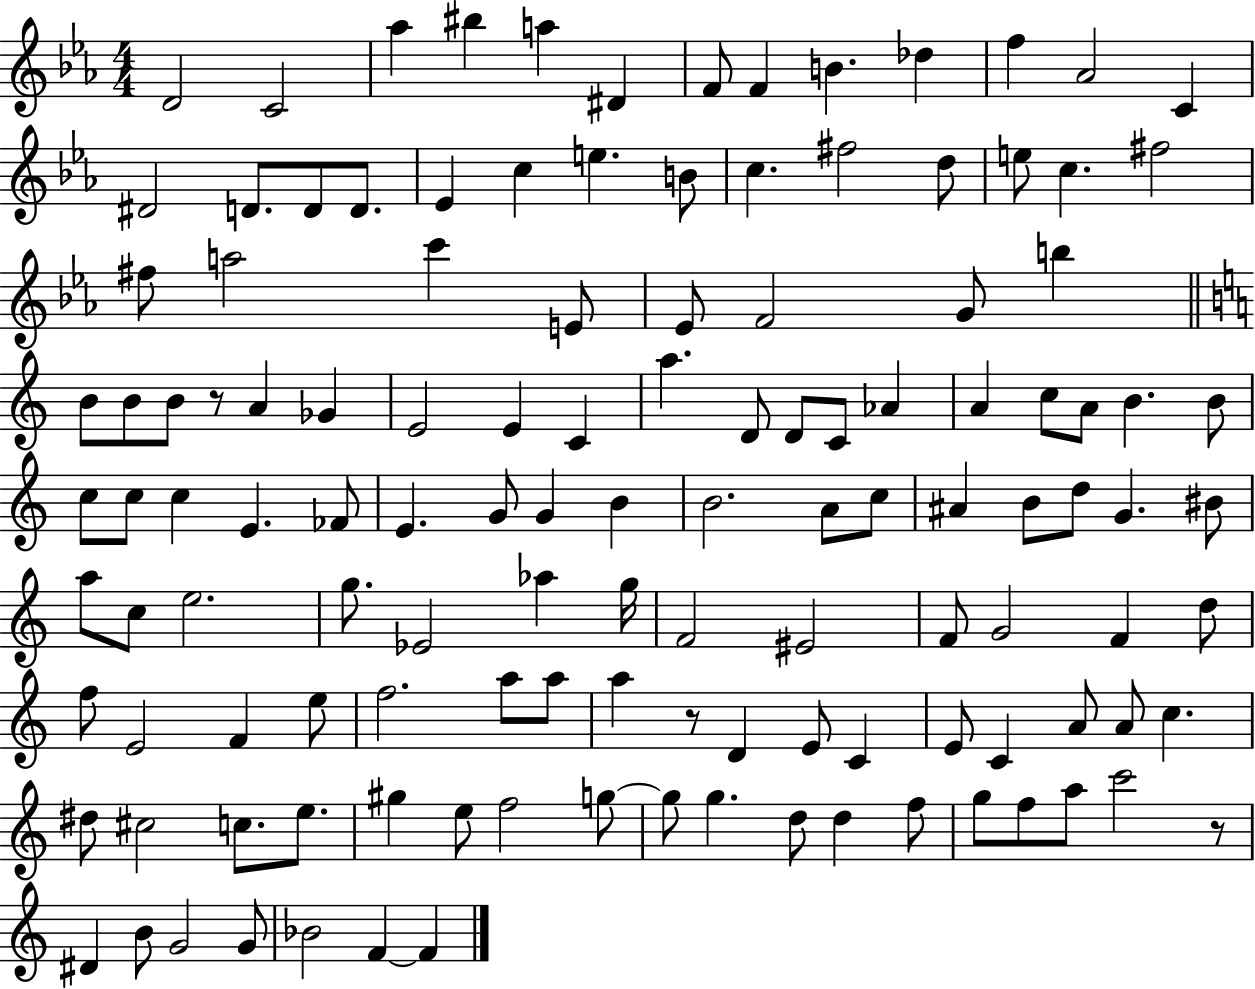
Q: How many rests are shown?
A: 3